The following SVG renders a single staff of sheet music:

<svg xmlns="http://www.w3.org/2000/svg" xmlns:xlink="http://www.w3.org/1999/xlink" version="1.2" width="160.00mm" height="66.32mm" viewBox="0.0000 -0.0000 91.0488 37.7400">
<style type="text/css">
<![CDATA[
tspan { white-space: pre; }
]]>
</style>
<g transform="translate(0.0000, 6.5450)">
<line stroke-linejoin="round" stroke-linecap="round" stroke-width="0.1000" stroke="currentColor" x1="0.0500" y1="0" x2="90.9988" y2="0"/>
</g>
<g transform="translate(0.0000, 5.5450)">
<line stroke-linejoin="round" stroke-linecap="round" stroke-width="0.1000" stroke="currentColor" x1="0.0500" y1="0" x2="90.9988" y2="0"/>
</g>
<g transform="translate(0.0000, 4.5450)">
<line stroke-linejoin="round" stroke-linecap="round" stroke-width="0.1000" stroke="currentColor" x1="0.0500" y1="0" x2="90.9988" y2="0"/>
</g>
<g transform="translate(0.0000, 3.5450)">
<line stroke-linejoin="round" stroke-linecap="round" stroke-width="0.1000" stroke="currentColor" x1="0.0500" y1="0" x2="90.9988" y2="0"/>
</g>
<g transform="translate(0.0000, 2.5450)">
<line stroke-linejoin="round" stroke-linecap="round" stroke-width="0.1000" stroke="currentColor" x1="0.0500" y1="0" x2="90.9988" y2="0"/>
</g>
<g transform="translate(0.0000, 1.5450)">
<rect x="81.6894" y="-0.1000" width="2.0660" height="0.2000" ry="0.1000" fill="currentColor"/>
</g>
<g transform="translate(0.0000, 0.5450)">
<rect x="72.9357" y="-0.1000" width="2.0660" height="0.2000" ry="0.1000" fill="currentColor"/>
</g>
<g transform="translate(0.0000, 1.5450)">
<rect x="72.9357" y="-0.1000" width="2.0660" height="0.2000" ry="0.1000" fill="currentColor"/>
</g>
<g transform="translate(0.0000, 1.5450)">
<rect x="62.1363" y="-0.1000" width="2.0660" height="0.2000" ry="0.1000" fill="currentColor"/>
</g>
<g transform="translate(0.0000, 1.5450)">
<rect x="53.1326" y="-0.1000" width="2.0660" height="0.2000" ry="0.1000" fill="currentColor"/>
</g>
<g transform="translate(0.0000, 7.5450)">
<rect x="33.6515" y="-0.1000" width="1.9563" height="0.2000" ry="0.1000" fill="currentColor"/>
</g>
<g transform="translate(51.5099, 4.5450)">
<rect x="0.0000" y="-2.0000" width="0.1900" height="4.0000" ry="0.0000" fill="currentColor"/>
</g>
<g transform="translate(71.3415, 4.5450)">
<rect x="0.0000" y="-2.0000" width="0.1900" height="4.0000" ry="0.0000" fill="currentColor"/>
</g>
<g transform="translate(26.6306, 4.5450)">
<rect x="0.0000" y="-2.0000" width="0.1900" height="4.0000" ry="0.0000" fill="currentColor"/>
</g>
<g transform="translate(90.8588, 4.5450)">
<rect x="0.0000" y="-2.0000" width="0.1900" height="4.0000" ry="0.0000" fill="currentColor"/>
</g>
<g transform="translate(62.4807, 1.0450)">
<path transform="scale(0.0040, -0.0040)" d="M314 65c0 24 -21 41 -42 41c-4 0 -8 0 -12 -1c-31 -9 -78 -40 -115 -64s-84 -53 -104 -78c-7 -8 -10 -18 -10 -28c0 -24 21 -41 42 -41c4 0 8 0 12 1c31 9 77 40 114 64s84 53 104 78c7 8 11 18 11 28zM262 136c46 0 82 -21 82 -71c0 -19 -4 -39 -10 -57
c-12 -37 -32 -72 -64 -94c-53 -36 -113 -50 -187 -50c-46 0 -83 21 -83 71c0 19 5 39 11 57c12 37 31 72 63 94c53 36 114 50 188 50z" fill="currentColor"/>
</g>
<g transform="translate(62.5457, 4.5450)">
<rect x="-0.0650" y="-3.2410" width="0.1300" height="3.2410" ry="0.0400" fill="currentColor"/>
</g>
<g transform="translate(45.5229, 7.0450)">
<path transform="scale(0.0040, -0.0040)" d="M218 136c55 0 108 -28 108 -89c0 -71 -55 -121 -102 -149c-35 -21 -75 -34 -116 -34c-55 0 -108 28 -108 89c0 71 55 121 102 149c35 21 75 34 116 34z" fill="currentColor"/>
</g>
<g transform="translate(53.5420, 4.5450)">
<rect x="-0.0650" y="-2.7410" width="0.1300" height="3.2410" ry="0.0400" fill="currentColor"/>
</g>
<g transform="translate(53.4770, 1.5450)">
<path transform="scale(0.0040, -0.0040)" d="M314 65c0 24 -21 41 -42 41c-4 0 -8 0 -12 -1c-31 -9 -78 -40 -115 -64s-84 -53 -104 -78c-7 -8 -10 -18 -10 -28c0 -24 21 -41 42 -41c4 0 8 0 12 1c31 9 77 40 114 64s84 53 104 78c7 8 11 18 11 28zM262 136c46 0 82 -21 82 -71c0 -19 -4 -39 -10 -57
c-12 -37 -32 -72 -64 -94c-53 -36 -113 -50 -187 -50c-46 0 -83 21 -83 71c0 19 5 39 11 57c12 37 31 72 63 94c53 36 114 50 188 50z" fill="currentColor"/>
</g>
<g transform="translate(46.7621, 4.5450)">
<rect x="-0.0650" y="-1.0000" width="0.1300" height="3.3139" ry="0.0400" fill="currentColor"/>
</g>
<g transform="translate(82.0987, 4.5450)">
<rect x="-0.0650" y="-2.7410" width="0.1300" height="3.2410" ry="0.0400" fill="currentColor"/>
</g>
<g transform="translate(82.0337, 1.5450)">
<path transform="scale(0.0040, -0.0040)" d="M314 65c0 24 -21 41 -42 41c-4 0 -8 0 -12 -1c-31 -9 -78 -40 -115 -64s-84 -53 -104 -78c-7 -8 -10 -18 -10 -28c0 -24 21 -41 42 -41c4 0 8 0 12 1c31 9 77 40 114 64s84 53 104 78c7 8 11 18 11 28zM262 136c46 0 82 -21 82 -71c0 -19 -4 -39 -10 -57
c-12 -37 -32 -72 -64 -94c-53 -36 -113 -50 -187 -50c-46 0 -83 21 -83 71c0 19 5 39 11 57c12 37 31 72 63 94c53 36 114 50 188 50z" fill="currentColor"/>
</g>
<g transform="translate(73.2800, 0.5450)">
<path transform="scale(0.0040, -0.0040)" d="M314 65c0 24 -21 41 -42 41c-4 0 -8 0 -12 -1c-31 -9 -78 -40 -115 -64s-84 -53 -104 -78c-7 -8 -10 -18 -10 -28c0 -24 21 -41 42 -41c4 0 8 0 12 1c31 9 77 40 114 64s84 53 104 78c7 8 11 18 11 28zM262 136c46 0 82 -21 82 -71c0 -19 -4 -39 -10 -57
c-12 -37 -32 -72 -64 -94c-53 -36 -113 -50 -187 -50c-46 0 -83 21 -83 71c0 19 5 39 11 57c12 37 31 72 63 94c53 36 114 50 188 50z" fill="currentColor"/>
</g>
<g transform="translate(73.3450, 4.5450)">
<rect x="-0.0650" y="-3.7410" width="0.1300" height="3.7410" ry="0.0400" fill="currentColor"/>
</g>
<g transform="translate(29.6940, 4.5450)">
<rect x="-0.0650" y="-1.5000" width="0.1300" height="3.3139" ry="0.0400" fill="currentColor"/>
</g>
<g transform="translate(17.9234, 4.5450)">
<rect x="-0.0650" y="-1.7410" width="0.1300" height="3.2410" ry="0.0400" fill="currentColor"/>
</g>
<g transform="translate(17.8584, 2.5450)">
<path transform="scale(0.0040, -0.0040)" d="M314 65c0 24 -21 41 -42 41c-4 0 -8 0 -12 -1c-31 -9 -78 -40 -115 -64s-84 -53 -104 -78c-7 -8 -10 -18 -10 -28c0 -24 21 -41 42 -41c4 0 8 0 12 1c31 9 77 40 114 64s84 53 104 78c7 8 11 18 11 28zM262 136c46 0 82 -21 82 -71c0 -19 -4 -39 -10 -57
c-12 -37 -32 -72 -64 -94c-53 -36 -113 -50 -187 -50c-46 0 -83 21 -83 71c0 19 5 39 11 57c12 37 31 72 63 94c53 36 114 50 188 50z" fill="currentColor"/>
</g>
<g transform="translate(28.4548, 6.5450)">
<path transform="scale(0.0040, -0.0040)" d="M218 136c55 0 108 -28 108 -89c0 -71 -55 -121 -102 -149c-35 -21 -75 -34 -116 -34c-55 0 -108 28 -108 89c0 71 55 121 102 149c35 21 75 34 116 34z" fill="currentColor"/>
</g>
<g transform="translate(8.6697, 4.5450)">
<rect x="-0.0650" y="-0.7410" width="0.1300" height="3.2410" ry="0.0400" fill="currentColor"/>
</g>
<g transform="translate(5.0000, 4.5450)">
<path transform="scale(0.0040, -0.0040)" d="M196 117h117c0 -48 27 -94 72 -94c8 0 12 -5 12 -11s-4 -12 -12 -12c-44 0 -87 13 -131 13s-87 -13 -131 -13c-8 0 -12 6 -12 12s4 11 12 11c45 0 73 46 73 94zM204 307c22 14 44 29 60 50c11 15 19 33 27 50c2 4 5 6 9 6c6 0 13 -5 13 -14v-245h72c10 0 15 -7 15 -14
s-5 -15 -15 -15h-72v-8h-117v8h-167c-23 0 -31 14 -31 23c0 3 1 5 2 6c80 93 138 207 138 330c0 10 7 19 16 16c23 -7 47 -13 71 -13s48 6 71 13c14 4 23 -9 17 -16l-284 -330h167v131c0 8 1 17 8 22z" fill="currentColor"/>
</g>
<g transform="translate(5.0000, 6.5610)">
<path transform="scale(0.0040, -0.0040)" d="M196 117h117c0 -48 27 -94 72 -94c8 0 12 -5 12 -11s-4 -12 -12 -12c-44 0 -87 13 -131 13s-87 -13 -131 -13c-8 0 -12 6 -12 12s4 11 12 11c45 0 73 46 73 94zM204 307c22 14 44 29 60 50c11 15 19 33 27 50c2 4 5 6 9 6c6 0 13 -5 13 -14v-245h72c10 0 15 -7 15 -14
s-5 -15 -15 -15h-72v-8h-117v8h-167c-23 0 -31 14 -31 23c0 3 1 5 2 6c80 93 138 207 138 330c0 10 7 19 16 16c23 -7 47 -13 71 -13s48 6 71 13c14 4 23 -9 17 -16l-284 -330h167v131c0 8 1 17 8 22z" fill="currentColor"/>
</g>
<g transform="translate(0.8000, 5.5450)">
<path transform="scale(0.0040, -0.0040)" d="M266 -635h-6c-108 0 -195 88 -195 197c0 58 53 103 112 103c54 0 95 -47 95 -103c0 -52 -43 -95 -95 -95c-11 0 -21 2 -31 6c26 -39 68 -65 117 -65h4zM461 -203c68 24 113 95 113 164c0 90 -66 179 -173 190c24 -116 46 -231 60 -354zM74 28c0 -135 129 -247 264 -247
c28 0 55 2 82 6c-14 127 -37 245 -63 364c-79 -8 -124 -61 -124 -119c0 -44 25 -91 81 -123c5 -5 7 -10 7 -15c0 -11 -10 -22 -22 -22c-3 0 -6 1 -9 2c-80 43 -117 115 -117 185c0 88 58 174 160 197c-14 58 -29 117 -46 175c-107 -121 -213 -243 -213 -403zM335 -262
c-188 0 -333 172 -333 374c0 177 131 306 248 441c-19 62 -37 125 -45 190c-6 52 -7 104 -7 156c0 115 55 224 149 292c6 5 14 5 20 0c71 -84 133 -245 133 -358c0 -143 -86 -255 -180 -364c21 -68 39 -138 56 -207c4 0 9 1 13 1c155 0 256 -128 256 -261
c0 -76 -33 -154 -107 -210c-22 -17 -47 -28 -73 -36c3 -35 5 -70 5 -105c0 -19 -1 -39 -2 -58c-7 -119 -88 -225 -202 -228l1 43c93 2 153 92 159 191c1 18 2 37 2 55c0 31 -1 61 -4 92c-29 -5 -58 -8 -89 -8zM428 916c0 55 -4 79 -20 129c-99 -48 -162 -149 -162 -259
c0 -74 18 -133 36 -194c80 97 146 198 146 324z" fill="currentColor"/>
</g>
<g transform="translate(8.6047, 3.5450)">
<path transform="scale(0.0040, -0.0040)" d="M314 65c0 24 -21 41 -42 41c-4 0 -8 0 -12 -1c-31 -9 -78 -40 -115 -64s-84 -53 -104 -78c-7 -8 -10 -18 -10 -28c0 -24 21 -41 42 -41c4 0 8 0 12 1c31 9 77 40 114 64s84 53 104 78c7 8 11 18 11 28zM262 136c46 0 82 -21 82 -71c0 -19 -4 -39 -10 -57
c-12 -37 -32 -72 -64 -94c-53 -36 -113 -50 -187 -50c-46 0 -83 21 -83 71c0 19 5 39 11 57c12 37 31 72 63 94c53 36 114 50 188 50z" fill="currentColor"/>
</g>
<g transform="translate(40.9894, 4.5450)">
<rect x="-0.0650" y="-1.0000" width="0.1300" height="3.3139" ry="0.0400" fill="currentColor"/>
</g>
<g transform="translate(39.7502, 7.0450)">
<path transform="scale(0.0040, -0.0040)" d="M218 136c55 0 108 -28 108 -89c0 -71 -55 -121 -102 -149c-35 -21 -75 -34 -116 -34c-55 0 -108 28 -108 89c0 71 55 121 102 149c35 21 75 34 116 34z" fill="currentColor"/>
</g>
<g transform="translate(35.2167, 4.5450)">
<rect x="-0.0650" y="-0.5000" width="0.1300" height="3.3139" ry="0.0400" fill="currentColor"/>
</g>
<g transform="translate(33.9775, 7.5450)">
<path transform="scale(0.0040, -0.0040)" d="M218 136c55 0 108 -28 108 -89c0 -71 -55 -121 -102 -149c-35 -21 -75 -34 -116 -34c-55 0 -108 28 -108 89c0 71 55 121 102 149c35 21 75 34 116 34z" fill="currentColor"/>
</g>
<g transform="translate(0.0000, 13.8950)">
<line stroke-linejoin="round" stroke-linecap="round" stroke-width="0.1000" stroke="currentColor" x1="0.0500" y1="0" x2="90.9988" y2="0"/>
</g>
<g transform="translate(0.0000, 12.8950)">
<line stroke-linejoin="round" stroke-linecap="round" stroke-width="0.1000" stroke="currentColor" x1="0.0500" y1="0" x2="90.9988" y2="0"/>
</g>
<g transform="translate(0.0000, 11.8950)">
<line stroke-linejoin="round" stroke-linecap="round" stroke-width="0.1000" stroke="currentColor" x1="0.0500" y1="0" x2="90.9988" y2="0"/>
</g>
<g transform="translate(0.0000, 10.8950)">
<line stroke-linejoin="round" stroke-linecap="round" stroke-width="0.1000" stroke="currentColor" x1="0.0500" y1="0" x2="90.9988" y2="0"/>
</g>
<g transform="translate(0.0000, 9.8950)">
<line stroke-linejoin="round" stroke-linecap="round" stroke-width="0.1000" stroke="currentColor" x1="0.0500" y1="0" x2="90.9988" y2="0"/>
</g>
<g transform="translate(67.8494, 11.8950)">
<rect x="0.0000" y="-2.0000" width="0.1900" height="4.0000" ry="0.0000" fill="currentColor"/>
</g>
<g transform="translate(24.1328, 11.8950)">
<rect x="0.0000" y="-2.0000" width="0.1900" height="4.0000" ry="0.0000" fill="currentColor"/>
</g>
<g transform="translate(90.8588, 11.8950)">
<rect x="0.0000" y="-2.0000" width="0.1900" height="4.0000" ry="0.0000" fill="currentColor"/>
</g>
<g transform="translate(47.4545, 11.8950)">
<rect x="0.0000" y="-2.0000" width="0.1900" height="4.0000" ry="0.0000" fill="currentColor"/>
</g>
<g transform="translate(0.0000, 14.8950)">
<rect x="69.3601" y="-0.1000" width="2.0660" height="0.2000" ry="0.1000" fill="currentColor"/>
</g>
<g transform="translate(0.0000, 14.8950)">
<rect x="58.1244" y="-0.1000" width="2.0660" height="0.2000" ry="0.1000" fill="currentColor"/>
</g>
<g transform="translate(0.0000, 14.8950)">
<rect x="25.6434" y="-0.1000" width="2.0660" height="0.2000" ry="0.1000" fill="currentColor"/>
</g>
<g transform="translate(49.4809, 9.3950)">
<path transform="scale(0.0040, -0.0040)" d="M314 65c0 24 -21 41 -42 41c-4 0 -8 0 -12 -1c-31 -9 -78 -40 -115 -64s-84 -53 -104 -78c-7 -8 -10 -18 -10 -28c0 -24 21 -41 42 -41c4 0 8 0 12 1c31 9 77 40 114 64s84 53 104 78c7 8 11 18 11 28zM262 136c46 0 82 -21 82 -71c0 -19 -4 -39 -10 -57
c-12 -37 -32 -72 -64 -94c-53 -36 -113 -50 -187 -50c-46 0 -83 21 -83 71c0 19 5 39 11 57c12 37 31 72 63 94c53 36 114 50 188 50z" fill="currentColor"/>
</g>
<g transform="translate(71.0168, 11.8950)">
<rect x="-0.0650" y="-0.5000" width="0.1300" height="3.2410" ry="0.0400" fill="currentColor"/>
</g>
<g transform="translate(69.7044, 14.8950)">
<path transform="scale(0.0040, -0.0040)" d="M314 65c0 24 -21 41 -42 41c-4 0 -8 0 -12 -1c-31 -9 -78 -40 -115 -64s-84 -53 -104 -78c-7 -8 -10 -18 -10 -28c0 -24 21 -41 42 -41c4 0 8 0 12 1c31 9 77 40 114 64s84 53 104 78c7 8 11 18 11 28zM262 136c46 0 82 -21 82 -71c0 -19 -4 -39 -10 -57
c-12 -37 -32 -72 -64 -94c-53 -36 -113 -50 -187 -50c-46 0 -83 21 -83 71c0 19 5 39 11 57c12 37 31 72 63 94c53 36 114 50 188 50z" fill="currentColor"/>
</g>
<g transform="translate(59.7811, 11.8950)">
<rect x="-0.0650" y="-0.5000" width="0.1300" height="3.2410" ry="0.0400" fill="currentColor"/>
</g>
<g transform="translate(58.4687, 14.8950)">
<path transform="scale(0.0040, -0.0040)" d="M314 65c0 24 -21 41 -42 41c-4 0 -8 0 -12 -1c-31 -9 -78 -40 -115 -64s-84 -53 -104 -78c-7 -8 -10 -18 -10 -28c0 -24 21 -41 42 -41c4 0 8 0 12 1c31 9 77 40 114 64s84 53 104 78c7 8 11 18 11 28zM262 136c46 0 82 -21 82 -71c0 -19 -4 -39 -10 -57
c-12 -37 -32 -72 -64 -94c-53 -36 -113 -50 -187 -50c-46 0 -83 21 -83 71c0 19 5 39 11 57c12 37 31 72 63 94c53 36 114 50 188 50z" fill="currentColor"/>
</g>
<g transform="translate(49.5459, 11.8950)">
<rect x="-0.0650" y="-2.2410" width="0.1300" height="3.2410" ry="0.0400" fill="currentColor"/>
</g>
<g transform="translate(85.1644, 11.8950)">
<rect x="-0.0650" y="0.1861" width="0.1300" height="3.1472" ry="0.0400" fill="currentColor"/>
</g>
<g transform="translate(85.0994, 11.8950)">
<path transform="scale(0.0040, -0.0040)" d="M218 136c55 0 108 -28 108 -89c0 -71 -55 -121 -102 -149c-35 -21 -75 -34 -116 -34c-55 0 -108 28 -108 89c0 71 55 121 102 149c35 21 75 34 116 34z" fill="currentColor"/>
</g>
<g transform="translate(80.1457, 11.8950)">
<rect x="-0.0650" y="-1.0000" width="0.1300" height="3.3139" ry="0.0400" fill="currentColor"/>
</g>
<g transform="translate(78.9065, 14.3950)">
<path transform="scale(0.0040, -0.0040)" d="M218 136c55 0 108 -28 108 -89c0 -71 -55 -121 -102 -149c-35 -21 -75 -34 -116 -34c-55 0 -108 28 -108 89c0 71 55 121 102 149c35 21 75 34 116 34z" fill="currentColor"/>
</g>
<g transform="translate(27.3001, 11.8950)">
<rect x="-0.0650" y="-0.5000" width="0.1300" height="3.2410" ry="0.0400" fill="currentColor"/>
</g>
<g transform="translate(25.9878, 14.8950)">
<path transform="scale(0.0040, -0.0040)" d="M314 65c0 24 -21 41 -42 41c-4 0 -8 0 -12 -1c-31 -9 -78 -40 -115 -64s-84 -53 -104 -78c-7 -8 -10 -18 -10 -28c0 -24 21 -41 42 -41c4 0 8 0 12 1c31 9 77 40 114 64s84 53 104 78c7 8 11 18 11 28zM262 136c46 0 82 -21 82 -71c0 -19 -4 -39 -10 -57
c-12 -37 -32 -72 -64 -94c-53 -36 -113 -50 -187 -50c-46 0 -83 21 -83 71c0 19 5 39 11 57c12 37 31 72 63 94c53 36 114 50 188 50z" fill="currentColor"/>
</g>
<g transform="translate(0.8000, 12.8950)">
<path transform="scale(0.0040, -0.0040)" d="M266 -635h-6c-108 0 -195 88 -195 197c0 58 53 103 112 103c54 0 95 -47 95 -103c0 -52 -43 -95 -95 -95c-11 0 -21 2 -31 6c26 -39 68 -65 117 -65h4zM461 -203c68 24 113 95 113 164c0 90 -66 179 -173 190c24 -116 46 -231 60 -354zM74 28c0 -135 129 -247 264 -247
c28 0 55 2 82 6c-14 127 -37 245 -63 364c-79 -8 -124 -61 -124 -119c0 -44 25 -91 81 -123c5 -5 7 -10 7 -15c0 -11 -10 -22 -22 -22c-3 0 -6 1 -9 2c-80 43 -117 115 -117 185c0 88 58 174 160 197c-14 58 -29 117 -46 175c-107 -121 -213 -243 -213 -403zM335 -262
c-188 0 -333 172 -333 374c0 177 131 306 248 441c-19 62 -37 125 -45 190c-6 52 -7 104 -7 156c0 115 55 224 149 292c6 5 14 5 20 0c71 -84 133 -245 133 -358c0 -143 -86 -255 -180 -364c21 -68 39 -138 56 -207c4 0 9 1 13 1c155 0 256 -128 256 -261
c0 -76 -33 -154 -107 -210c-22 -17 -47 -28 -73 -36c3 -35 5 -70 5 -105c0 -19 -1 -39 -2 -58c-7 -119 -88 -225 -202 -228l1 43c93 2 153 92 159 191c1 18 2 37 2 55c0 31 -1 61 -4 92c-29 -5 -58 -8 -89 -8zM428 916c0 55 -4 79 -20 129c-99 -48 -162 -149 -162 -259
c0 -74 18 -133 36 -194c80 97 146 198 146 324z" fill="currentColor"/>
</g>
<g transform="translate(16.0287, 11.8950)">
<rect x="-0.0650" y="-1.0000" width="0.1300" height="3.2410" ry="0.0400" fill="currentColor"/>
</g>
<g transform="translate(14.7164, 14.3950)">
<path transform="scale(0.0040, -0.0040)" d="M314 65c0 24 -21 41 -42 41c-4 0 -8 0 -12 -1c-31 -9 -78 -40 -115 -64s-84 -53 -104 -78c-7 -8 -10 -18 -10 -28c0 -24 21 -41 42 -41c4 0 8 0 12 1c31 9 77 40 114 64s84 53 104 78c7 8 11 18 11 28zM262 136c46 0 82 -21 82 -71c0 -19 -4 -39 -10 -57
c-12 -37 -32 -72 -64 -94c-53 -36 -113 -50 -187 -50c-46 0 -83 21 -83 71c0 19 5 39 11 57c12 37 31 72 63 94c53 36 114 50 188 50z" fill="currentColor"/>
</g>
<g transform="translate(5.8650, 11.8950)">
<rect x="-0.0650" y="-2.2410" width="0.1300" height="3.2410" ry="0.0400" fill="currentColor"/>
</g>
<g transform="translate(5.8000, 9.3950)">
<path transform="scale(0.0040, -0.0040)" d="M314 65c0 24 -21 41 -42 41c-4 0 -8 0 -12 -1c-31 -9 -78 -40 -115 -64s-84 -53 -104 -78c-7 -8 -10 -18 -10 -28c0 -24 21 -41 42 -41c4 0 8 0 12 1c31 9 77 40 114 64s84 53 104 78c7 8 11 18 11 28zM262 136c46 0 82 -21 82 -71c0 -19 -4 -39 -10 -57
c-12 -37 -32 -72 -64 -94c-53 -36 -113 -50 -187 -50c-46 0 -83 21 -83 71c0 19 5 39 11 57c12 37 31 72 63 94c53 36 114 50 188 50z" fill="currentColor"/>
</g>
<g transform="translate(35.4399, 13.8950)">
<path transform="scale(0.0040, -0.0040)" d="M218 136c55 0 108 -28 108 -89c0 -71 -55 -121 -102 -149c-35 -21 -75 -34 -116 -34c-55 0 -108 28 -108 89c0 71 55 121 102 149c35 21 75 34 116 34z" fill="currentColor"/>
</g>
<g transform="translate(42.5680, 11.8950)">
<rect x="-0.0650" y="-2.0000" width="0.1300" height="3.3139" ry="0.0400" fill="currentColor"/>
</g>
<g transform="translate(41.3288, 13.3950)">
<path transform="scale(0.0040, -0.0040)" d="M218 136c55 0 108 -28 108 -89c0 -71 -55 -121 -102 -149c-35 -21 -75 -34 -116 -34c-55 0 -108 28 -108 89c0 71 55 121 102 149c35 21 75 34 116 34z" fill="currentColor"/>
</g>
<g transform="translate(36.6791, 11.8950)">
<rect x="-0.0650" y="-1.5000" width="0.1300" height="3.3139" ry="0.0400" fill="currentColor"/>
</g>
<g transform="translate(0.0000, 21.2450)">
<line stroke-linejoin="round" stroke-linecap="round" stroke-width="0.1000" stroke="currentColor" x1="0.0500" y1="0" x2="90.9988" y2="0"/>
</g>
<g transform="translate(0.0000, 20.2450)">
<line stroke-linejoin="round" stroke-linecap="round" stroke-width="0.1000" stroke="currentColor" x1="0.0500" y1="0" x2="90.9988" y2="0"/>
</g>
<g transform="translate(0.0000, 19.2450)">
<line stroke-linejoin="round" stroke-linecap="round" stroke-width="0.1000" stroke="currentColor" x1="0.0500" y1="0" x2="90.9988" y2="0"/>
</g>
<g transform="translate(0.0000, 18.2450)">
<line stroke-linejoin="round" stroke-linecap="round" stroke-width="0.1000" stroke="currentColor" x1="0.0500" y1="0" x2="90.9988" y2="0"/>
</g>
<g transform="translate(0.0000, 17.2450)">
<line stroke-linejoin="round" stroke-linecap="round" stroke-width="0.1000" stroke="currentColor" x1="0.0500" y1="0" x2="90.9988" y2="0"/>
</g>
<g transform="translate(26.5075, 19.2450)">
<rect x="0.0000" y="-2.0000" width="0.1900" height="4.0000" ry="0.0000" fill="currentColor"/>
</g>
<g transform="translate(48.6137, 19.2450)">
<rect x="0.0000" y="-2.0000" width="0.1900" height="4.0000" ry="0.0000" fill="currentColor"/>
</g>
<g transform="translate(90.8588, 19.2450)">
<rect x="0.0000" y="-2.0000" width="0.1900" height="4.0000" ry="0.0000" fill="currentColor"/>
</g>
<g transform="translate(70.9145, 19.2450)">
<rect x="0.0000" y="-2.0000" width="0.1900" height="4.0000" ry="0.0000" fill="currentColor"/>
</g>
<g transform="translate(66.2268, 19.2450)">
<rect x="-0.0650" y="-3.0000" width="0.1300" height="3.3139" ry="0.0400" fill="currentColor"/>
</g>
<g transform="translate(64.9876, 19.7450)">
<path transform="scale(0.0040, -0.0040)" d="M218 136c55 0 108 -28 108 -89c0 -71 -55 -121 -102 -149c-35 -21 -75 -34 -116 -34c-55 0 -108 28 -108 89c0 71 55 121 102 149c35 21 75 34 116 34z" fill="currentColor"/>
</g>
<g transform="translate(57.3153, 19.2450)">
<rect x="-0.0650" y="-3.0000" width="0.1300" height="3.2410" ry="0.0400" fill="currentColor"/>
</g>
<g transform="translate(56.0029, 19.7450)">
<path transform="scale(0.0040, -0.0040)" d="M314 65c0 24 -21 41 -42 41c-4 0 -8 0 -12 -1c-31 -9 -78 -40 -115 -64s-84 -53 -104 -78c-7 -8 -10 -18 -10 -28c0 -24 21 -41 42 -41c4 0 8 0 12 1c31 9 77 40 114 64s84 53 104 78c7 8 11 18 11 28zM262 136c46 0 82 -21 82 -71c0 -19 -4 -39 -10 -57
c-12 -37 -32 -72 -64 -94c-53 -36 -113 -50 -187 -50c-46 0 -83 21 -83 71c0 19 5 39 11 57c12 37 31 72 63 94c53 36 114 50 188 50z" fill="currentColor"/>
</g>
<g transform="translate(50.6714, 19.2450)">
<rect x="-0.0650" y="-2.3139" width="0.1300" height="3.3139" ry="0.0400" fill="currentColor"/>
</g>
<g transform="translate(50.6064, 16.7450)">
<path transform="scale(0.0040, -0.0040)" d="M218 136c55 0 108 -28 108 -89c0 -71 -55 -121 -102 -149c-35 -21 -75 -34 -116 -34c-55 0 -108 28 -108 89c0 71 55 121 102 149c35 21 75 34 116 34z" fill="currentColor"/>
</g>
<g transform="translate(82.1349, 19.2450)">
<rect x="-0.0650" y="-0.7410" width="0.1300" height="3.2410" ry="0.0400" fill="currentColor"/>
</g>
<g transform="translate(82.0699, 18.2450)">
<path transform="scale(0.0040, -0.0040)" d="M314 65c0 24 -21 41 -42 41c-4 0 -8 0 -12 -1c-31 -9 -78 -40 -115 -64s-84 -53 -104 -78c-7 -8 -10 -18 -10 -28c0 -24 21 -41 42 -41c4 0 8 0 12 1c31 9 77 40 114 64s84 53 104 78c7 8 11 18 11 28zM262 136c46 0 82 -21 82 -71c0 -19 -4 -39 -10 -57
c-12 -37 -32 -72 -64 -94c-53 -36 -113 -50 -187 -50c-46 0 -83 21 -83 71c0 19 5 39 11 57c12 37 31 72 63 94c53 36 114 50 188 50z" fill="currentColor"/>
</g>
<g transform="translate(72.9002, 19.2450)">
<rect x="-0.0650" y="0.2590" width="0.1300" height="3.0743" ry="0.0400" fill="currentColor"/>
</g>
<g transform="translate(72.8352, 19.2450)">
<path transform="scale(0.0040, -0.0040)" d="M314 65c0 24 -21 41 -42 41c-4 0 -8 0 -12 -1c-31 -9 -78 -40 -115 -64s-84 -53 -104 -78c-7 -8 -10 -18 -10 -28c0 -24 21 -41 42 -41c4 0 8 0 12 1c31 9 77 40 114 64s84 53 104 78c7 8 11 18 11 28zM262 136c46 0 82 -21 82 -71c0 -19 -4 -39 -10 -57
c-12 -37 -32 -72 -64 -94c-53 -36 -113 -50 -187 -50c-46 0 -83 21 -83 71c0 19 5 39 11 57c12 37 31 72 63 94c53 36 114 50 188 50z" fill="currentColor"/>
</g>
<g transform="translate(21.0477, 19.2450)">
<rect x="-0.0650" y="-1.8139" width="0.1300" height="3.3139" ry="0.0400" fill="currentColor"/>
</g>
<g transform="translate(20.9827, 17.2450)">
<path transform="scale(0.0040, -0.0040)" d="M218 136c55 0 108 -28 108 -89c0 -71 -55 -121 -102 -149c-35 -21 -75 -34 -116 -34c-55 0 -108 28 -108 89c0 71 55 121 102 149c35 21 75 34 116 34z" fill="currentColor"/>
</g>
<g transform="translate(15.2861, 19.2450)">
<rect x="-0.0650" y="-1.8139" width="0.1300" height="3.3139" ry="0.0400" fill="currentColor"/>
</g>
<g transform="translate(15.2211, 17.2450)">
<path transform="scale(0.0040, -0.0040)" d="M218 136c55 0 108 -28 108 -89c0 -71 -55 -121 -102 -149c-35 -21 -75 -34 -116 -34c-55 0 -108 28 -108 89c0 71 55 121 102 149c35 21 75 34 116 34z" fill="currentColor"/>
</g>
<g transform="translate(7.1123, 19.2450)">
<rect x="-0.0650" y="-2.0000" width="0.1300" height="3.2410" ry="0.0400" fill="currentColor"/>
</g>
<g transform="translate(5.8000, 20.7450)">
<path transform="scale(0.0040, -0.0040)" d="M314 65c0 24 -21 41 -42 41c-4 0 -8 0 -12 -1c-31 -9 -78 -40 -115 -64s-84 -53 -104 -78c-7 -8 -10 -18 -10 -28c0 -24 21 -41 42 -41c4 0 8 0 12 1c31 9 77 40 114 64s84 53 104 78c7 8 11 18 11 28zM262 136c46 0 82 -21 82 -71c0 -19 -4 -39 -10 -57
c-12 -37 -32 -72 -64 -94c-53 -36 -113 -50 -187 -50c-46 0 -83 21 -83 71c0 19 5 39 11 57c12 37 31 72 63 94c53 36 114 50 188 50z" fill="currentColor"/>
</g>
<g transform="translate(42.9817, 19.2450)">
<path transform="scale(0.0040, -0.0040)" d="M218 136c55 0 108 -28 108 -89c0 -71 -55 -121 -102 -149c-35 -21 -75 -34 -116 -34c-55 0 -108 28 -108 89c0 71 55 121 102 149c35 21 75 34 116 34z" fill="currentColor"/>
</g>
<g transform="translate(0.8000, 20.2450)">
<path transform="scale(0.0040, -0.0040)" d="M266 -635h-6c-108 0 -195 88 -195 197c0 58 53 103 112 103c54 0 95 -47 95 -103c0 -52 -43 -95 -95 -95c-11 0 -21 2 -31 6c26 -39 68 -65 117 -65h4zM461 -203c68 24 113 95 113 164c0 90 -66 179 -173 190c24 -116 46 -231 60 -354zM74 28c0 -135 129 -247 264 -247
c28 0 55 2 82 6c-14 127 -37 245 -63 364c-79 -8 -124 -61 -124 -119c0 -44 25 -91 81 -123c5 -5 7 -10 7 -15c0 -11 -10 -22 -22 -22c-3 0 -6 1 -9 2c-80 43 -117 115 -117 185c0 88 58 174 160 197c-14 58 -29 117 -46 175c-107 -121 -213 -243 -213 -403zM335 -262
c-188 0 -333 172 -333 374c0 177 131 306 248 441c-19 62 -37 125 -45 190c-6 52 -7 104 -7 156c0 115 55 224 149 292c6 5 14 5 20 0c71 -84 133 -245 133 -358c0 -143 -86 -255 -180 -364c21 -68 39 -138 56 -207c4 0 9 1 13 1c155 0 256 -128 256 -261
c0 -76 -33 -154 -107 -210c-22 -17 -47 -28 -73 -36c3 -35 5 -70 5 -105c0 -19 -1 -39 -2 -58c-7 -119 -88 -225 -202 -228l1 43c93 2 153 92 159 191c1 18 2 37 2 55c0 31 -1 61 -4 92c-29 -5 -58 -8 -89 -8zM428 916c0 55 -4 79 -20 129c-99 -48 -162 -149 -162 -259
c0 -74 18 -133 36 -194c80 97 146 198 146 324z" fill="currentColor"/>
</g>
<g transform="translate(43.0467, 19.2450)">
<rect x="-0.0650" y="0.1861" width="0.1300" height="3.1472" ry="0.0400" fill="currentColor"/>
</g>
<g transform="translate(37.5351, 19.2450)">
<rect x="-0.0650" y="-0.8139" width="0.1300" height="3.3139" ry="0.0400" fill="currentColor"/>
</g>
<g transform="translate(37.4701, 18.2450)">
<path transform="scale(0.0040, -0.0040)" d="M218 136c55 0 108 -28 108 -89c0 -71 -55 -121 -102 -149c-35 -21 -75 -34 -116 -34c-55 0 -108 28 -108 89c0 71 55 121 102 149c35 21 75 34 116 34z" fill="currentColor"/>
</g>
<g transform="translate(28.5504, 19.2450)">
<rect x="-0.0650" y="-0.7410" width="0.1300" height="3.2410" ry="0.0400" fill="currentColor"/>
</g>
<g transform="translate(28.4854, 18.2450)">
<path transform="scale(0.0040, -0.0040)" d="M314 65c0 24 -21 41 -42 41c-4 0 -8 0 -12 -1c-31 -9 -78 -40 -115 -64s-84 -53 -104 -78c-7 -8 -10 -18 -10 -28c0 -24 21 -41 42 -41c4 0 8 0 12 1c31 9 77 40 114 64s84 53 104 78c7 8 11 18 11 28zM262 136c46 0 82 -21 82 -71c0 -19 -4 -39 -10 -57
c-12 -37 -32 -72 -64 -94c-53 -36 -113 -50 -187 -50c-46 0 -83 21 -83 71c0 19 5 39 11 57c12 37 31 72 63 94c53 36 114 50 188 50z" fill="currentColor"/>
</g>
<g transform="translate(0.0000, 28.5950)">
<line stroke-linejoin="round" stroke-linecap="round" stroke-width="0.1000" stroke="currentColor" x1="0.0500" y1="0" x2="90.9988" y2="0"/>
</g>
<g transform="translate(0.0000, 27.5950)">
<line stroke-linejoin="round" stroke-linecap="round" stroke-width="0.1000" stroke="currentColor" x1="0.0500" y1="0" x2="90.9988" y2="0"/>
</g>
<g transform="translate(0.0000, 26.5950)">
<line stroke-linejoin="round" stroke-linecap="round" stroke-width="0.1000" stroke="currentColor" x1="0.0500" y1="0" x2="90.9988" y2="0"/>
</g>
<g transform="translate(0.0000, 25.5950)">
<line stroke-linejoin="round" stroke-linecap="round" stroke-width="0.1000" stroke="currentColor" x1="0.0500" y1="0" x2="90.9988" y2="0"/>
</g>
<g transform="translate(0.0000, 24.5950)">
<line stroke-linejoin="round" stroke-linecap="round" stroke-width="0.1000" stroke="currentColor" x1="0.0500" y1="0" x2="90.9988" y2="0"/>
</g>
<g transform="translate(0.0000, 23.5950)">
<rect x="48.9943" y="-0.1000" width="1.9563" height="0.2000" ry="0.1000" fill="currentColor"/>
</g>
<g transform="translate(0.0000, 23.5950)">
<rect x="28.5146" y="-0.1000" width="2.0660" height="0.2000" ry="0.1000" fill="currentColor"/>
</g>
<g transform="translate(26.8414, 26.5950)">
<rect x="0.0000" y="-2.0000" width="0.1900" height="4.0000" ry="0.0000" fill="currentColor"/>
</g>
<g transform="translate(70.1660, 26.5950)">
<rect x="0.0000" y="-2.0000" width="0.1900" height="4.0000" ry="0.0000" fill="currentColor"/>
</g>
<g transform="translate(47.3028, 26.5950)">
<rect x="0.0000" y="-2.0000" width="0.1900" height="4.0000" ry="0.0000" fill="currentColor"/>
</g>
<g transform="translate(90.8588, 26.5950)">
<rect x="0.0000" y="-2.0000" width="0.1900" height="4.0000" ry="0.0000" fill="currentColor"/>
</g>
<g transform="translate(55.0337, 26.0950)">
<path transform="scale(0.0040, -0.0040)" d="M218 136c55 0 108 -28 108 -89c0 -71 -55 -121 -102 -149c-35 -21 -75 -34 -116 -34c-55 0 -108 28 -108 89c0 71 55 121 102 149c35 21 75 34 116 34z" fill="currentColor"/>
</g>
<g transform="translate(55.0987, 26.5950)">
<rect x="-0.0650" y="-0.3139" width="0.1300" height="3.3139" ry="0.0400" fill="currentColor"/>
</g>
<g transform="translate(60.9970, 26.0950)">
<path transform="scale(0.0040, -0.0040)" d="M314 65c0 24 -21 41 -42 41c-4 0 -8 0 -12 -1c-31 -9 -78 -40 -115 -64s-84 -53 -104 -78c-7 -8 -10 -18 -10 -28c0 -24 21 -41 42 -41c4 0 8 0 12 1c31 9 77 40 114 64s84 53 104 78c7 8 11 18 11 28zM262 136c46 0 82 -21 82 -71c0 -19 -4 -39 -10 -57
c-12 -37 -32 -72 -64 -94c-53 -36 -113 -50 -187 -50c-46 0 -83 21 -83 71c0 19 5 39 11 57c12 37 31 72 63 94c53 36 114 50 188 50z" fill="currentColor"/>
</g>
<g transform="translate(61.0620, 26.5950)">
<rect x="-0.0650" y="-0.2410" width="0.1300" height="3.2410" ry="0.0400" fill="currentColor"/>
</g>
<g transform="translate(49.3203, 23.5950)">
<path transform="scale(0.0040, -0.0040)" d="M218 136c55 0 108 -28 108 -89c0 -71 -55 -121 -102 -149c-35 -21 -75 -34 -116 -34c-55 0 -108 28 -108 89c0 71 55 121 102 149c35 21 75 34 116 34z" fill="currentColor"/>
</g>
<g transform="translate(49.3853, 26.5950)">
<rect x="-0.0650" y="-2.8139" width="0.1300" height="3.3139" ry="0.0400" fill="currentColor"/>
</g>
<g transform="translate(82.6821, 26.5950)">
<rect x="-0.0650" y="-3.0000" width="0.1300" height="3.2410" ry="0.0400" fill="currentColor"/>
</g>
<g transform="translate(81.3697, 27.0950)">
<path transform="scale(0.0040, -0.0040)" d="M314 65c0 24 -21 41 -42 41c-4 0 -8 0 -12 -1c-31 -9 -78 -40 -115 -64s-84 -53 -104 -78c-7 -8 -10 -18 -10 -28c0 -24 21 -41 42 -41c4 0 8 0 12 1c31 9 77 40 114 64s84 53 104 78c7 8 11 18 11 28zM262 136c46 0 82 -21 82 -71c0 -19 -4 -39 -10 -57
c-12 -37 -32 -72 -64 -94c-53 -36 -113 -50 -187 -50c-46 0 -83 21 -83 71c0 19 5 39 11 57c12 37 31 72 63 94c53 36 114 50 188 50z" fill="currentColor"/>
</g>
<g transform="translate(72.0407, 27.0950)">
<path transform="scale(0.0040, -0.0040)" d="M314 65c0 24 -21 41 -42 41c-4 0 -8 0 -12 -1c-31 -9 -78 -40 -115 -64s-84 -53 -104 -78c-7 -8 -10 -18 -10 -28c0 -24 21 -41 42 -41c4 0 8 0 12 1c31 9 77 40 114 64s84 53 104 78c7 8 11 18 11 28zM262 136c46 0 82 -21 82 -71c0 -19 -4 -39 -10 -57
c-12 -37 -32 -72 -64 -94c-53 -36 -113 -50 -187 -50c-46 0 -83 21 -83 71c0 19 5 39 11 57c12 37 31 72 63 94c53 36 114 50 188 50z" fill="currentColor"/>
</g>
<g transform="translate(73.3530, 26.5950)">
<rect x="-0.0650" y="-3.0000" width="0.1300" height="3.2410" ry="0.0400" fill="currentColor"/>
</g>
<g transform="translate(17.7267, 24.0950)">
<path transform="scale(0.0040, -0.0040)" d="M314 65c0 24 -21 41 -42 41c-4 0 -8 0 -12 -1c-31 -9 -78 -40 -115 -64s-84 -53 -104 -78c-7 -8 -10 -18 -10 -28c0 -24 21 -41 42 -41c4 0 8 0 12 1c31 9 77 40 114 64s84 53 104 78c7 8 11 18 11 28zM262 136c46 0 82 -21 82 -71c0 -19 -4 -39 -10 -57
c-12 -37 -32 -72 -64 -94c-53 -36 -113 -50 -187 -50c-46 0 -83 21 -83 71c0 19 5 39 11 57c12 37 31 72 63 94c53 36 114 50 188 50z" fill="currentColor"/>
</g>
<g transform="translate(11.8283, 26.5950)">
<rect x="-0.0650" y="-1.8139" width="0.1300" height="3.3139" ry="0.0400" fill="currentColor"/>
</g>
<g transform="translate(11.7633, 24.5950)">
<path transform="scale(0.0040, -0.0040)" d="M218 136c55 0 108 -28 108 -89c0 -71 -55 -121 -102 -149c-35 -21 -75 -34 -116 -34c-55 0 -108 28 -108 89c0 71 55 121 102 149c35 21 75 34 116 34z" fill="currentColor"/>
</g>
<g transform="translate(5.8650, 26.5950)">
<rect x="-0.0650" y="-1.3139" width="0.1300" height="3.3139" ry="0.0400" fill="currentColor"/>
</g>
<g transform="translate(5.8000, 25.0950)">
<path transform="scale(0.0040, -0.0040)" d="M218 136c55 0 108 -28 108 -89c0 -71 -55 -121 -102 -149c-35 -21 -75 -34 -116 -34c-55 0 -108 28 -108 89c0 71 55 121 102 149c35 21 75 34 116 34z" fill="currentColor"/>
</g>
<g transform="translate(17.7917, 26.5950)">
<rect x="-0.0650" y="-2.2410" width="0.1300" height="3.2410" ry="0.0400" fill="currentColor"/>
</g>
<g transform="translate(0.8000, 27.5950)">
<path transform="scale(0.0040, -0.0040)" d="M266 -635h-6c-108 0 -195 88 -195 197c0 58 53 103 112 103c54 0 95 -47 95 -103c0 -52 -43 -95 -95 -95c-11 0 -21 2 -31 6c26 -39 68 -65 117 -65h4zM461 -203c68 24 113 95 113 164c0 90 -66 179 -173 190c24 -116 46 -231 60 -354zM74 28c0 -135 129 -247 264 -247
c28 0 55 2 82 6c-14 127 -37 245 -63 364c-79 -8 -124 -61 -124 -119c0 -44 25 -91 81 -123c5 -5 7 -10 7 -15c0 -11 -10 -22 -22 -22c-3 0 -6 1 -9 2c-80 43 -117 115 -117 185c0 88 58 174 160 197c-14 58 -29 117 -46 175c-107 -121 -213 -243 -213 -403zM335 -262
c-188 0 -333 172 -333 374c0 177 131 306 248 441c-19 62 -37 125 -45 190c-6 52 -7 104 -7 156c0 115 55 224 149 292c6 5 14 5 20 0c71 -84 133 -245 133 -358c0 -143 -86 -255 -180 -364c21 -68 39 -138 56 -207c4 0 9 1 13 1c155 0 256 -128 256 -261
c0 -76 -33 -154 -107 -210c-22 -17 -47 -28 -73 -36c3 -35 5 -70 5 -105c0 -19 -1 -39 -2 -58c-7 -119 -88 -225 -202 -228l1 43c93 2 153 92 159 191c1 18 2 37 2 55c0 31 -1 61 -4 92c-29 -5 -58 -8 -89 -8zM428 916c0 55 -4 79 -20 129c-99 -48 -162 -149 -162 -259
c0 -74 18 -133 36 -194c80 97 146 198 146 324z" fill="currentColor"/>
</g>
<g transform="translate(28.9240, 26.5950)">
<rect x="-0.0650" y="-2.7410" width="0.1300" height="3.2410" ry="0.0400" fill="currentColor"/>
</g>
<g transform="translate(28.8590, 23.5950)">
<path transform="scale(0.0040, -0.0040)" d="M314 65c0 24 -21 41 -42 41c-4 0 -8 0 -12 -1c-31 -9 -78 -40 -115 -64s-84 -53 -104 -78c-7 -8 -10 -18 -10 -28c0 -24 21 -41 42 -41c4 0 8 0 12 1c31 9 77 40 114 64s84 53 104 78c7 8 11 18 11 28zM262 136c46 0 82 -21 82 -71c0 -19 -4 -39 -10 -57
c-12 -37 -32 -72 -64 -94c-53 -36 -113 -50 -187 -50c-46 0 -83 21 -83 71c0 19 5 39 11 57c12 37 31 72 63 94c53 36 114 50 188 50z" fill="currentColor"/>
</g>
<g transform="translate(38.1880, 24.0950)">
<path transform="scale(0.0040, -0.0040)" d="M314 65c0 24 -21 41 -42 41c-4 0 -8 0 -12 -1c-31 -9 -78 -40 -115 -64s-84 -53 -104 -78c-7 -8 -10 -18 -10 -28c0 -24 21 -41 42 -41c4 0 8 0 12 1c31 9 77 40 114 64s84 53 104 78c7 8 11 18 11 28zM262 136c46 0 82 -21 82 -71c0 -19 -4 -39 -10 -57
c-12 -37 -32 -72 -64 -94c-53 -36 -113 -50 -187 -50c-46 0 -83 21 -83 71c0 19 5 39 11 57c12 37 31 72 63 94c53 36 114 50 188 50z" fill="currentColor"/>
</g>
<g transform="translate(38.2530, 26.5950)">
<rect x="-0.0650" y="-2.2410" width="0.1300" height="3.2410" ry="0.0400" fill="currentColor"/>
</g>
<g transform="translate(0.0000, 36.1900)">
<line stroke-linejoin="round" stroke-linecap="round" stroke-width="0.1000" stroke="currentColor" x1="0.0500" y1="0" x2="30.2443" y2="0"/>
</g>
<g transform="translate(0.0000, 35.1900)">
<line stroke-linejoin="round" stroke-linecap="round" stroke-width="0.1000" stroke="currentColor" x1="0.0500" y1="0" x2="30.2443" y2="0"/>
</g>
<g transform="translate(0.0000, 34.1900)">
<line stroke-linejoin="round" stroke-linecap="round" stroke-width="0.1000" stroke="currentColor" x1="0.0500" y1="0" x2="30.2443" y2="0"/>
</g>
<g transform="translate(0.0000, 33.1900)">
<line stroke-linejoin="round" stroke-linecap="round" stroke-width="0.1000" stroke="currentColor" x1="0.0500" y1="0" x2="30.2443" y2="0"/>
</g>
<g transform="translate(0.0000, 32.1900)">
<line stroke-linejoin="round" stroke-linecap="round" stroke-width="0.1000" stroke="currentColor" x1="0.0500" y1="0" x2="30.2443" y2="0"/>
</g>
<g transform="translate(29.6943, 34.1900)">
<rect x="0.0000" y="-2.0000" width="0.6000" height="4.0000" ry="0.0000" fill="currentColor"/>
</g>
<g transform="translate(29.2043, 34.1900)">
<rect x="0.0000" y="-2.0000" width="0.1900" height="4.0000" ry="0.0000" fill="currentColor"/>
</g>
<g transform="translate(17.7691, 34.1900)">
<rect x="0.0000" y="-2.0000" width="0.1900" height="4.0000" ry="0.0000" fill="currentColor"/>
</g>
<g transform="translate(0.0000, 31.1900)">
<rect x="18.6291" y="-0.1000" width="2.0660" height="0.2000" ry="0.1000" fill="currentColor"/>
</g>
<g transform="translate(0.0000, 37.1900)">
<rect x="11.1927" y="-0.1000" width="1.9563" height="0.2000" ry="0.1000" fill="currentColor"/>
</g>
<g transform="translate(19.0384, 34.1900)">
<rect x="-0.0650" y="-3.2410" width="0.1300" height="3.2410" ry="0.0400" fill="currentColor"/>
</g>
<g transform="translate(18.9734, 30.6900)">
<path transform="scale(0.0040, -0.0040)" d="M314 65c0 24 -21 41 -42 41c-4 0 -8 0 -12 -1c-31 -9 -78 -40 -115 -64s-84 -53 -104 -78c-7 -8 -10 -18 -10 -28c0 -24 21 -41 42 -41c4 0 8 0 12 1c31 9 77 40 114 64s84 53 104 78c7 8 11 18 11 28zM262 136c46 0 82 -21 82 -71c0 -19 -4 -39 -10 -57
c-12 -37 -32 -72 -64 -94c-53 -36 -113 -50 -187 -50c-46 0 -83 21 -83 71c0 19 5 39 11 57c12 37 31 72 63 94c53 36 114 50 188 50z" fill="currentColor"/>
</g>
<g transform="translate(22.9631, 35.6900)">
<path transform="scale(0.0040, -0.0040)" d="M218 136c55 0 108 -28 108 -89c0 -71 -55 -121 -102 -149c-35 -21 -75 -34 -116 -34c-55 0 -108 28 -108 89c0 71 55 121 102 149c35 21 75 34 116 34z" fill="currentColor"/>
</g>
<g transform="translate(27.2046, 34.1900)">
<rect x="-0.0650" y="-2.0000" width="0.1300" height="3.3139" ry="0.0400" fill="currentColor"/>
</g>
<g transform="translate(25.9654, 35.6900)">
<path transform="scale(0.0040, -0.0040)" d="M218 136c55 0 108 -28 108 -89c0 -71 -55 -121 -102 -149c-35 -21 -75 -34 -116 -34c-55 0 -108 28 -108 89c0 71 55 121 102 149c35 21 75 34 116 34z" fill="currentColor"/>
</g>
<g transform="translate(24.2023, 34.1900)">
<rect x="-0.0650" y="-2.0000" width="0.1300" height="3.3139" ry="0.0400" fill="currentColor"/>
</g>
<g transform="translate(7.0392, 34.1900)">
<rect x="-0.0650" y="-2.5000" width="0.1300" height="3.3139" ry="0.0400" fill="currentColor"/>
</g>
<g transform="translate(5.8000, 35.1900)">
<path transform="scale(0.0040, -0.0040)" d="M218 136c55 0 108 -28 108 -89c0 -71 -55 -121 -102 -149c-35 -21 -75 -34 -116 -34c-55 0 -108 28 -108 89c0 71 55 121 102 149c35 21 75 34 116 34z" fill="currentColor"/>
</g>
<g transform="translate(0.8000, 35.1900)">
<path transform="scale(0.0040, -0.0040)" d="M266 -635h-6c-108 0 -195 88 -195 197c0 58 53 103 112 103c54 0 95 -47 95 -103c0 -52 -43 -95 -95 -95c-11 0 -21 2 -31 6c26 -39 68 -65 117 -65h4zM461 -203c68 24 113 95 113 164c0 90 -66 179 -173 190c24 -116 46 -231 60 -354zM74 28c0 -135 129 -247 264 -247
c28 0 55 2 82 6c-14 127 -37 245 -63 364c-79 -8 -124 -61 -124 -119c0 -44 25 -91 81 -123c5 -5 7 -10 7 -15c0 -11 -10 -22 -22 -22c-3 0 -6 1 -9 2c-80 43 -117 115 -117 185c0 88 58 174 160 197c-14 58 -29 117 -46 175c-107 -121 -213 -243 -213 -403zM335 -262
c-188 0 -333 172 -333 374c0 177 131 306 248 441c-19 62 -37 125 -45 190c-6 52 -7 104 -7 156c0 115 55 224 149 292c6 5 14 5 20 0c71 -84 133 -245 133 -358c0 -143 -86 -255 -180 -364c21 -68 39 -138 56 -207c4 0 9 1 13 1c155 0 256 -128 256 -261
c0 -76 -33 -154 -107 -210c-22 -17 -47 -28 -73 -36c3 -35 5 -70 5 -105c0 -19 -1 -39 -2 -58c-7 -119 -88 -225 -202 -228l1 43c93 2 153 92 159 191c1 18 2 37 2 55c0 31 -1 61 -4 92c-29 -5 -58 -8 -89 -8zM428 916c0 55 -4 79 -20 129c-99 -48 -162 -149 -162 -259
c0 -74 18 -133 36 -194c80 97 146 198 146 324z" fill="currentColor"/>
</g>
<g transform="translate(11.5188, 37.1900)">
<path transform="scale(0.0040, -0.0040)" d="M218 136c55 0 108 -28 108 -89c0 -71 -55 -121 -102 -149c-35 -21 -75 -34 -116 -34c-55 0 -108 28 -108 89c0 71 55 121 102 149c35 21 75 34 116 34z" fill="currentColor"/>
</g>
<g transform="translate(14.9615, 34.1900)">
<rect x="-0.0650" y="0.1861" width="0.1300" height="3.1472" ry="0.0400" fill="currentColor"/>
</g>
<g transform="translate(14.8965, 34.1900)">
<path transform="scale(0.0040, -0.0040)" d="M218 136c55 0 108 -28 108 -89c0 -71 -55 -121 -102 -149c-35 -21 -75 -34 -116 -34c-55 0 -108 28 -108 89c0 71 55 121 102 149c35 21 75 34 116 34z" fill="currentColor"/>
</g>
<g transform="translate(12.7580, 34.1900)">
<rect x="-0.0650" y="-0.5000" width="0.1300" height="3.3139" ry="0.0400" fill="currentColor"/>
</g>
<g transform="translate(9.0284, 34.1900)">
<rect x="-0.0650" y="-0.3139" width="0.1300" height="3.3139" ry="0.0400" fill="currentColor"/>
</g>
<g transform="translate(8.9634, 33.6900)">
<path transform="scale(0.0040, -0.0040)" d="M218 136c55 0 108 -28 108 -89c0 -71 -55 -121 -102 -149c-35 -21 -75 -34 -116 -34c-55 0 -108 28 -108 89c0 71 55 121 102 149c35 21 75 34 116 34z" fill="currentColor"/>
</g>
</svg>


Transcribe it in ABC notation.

X:1
T:
M:4/4
L:1/8
K:C
d4 f4 | E2 C2 D2 D2 | a4 b4 | c'4 a4 |
g4 D4 | C4 E2 F2 | g4 C4 | C4 D2 B2 |
F4 f2 f2 | d4 d2 B2 | g2 A4 A2 | B4 d4 |
e2 f2 g4 | a4 g4 | a2 c2 c4 | A4 A4 |
G2 c2 C2 B2 | b4 F2 F2 |]